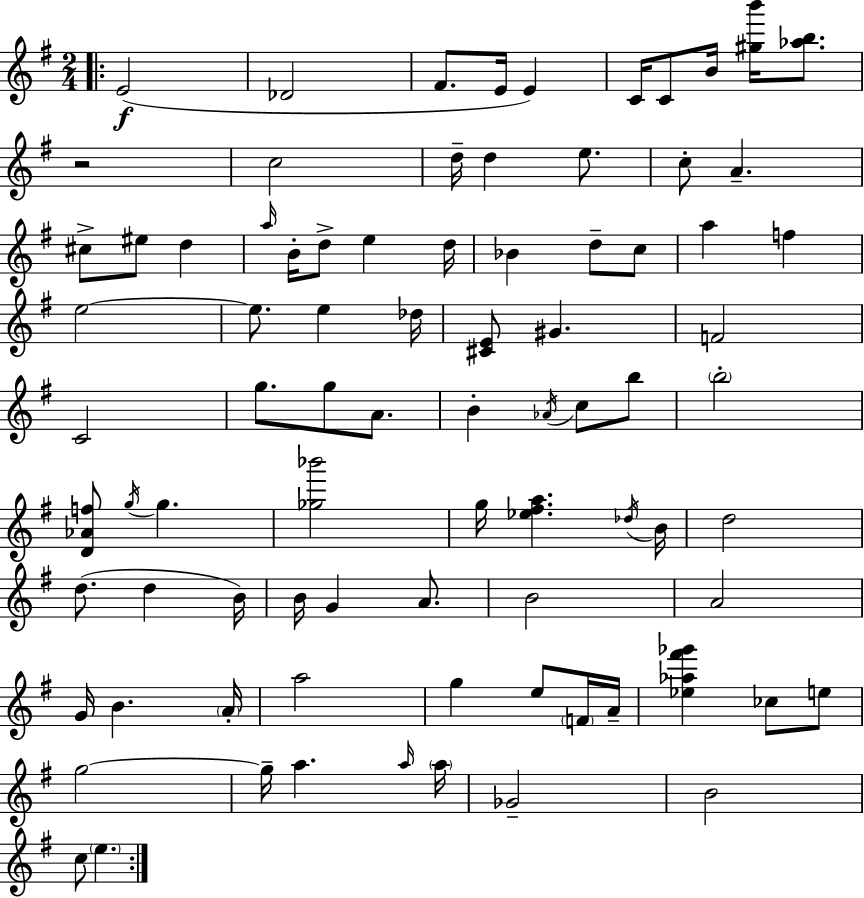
X:1
T:
M:2/4
L:1/8
K:Em
|: (!f!E4 | _D4 | F3/2 E/2 E2) | C/2 C B/2 [^gb']/2 [_ab]3/2 |
z4 | c4 | !tenuto!d/2 d2 e3/2 | .c !tenuto!A3 |
!accent!^c ^e d2 | {a/2} .B/2 !accent!d e2 d/2 | _B2 !tenuto!d c | a2 =f2 |
e4- | e3/2 e2 _d/2 | [^CE] ^G3 | =F4 |
C4 | g3/2 g A3/2 | .B2 {/_A/2} c b | .b4 |
[D_A=f] {/g/2} g3 | [_g_b']4 | g/2 [_efa]3 {/_d/2} B/2 | d4 |
(d3/2 d2 B/2) | B/2 G2 A3/2 | B4 | A4 |
G/2 B3 .A/2 | a4 | g2 e =F/2 !tenuto!A/2 | [_e_af'_g']2 _c =e |
g4- | !tenuto!g/2 a3 {a/2} a/2 | !tenuto!_G4 | B4 |
c e3 :|